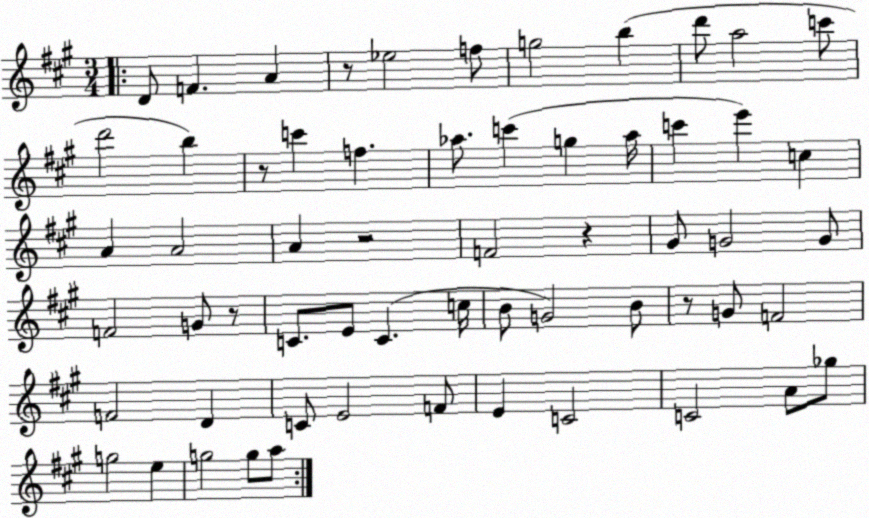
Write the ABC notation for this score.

X:1
T:
M:3/4
L:1/8
K:A
|: D =F3 A2 | z _e4 =f | =g4 (b2 | d' a4 =c' |
d'4 b2) | z =c'2 =f3 | _a3/2 (=c'2 =g2 _a/2 | =c'2 e'2) =c2 |
A2 A4 | A2 z4 | =F4 z2 | G =G4 =G |
=F4 =G z | =C3/2 E (=C3 =c/2 | B =G4) B | z =G =F4 |
=F4 D2 | =C E4 =F | E2 =C4 | =C4 A _g |
=g4 e2 | =g4 =g a :|